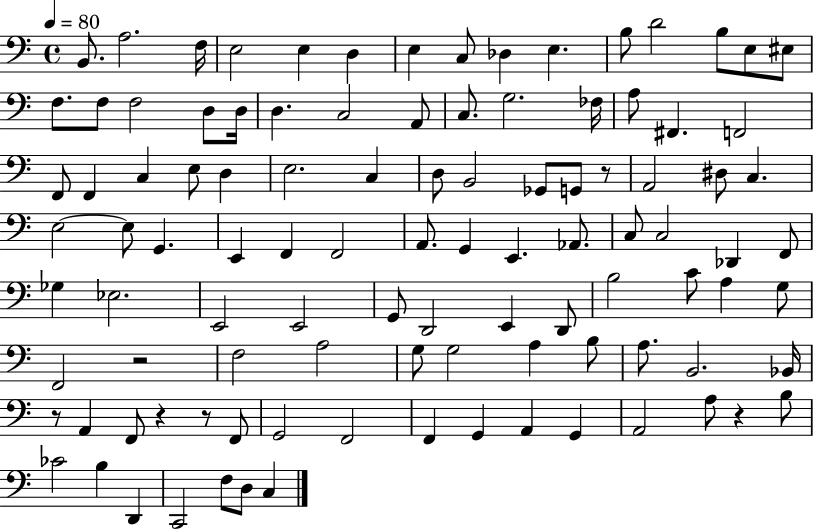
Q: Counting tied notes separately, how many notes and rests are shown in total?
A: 104